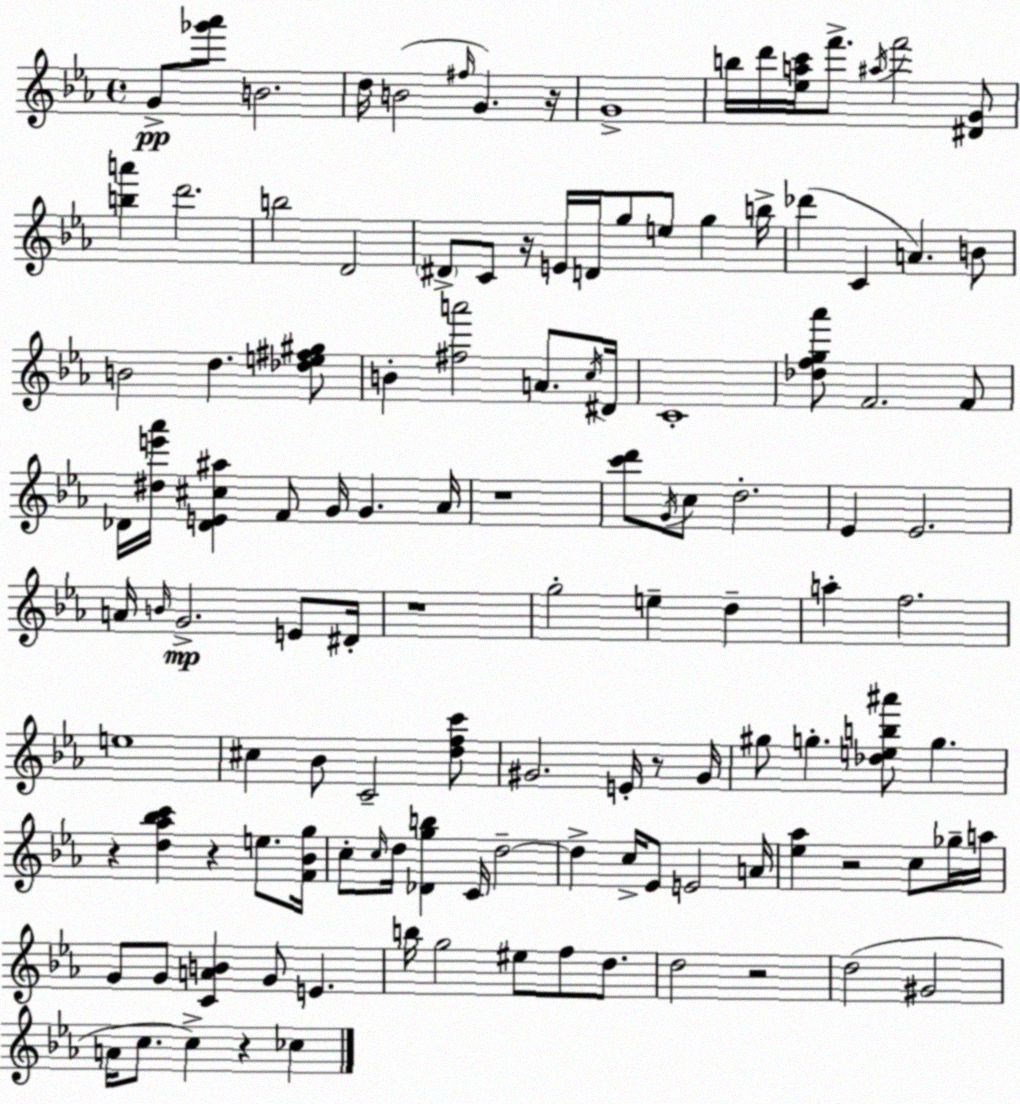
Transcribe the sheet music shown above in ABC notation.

X:1
T:
M:C
L:1/8
K:Eb
!pp!!accent!G [_g'a'] =B6 | d/2 (=B4 {^f/2} G3) z/2 | !accent!G8 | =b/2 d'/2 [e=ac']/2 !accent!f'3/2 {/^a/2} f'4 [^DG] |
[=b=a']2 d'6 | =b4 D4 | !accent!^D C z/2 =E/2 =D/2 g =e g2 !accent!=b/2 | (_d'2 C2 =A3) =B |
=B4 d3 [_d=e^f^g] | .=B2 [^f=a']4 =A3/2 {/c/2} ^D/2 | .C8 | [_dfga'] F6 F |
_D/2 [^d=e'a']/2 [_D=E^c^a]2 F G/2 G3 _A/2 | z8 | [c'd'] {/G/2} c .d6 | E2 E6 |
=A/2 {=B/2} !mp!!accent!G6 =E .^D/2 | z8 | .g4 !tenuto!=e2 !tenuto!d2 | .=a2 f6 |
=e8 | ^c2 B !tenuto!=C4 [df=c'] | ^G6 .=E/2 z ^G/2 | ^g .=g3 [_d=e=b^a'] =g3 |
z2 [dabc']2 z2 =e3/2 [FBg]/2 | .c {c/2} d/2 [_Dg=b]2 C/2 !tenuto!=d4- | !accent!d2 !accent!c/2 E =E4 =A/2 | [ea]2 z4 c !tenuto!_g/2 =a/2 |
G G [C=A=B]2 G =E3 | =b/2 g4 ^e f d3/2 | d4 z4 | (d4 ^G4 |
=A/2 c3/2 !accent!c2) z2 _c2 |]